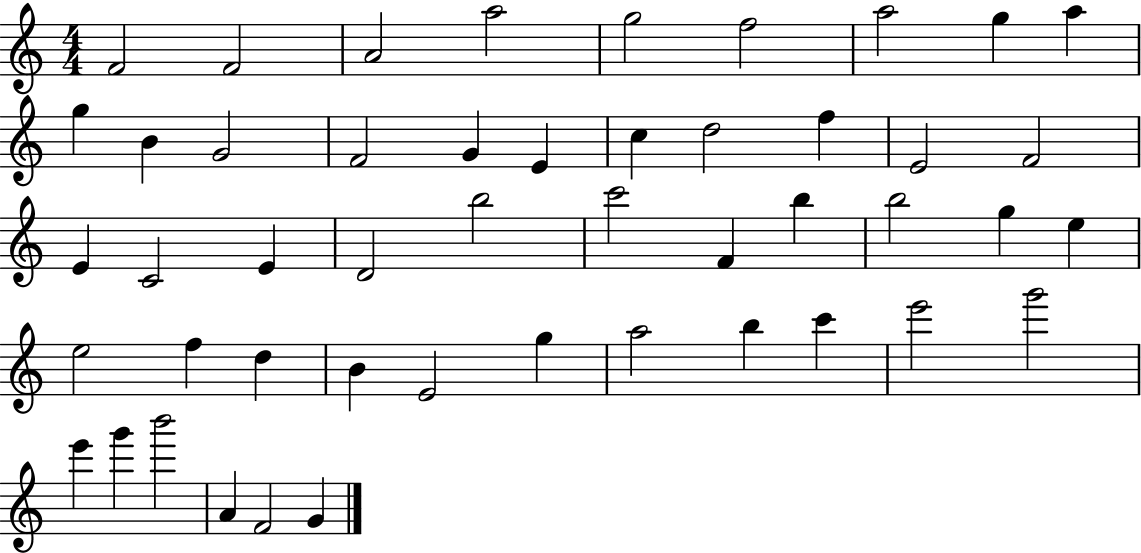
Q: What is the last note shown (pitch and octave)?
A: G4